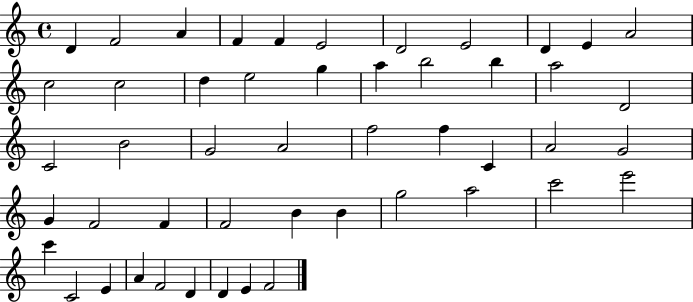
X:1
T:
M:C
L:1/8
K:C
D2 F4 A2 | F2 F2 E4 | D4 E4 | D2 E2 A4 |
c4 c4 | d2 e4 g2 | a2 b4 b2 | a4 D4 |
C4 B4 | G4 A4 | f4 f2 C2 | A4 G4 |
G2 F4 F2 | F4 B2 B2 | g4 a4 | c'4 e'4 |
c'2 C4 E2 | A2 F4 D2 | D2 E2 F4 |]